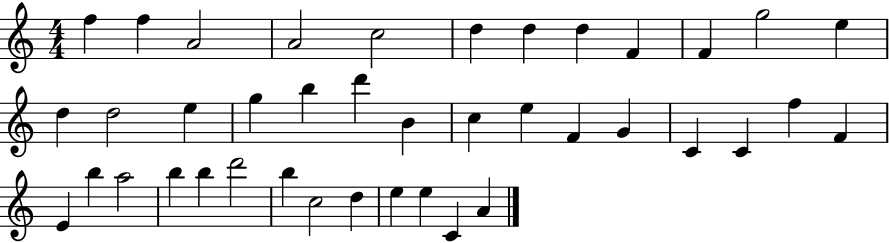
{
  \clef treble
  \numericTimeSignature
  \time 4/4
  \key c \major
  f''4 f''4 a'2 | a'2 c''2 | d''4 d''4 d''4 f'4 | f'4 g''2 e''4 | \break d''4 d''2 e''4 | g''4 b''4 d'''4 b'4 | c''4 e''4 f'4 g'4 | c'4 c'4 f''4 f'4 | \break e'4 b''4 a''2 | b''4 b''4 d'''2 | b''4 c''2 d''4 | e''4 e''4 c'4 a'4 | \break \bar "|."
}